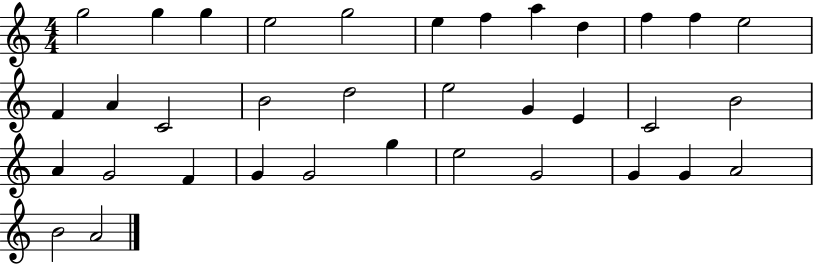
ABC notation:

X:1
T:
M:4/4
L:1/8
K:C
g4 g2 g2 | e4 g4 | e2 f2 a2 d2 | f2 f2 e4 |
F2 A2 C4 | B4 d4 | e4 G2 E2 | C4 B4 |
A2 G4 F2 | G2 G4 g2 | e4 G4 | G2 G2 A4 |
B4 A4 |]